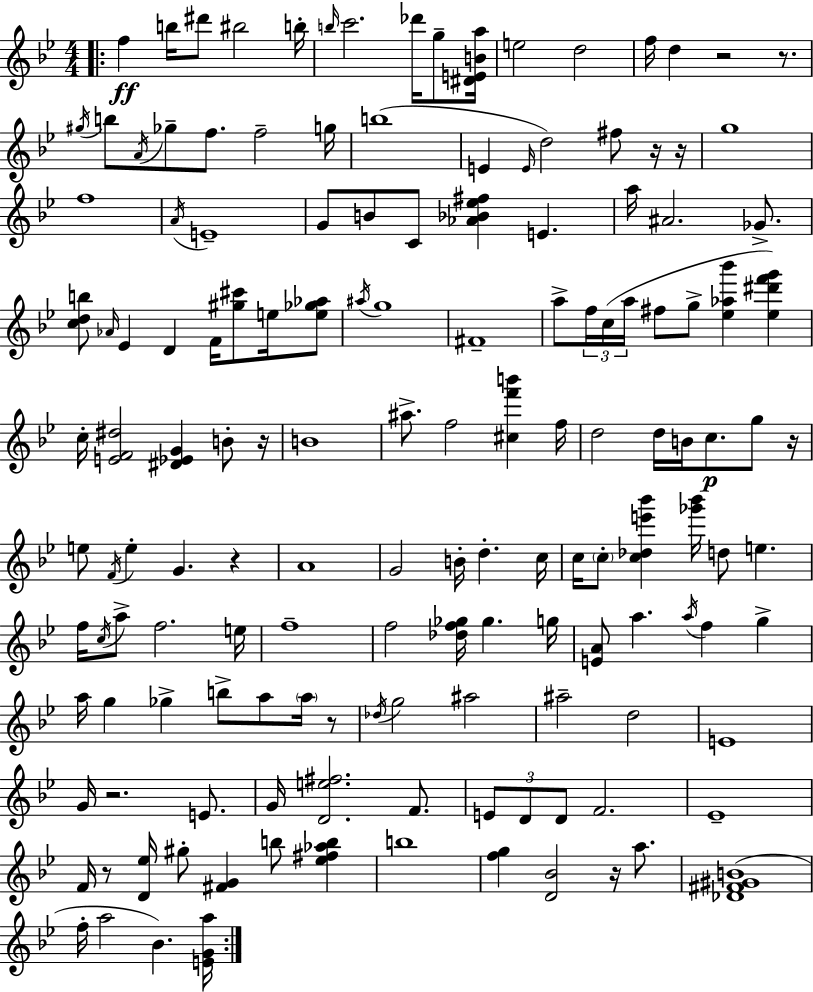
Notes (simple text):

F5/q B5/s D#6/e B#5/h B5/s {B5/s} C6/h. Db6/s G5/e [D#4,E4,B4,A5]/s E5/h D5/h F5/s D5/q R/h R/e. {G#5/s} B5/e {A4/s} Gb5/e F5/e. F5/h G5/s B5/w E4/q {E4/s} D5/h F#5/e R/s R/s G5/w F5/w {A4/s} E4/w G4/e B4/e C4/e [Ab4,Bb4,Eb5,F#5]/q E4/q. A5/s A#4/h. Gb4/e. [C5,D5,B5]/e {Ab4/s} Eb4/q D4/q F4/s [G#5,C#6]/e E5/s [E5,Gb5,Ab5]/e {A#5/s} G5/w F#4/w A5/e 3(F5/s C5/s A5/s) F#5/e G5/e [Eb5,Ab5,Bb6]/q [Eb5,D#6,F6,G6]/q C5/s [E4,F4,D#5]/h [D#4,Eb4,G4]/q B4/e R/s B4/w A#5/e. F5/h [C#5,F6,B6]/q F5/s D5/h D5/s B4/s C5/e. G5/e R/s E5/e {F4/s} E5/q G4/q. R/q A4/w G4/h B4/s D5/q. C5/s C5/s C5/e [C5,Db5,E6,Bb6]/q [Gb6,Bb6]/s D5/e E5/q. F5/s {C5/s} A5/e F5/h. E5/s F5/w F5/h [Db5,F5,Gb5]/s Gb5/q. G5/s [E4,A4]/e A5/q. {A5/s} F5/q G5/q A5/s G5/q Gb5/q B5/e A5/e A5/s R/e {Db5/s} G5/h A#5/h A#5/h D5/h E4/w G4/s R/h. E4/e. G4/s [D4,E5,F#5]/h. F4/e. 3(E4/e D4/e D4/e) F4/h. Eb4/w F4/s R/e [D4,Eb5]/s G#5/e [F#4,G4]/q B5/e [Eb5,F#5,Ab5,B5]/q B5/w [F5,G5]/q [D4,Bb4]/h R/s A5/e. [Db4,F#4,G#4,B4]/w F5/s A5/h Bb4/q. [E4,G4,A5]/s